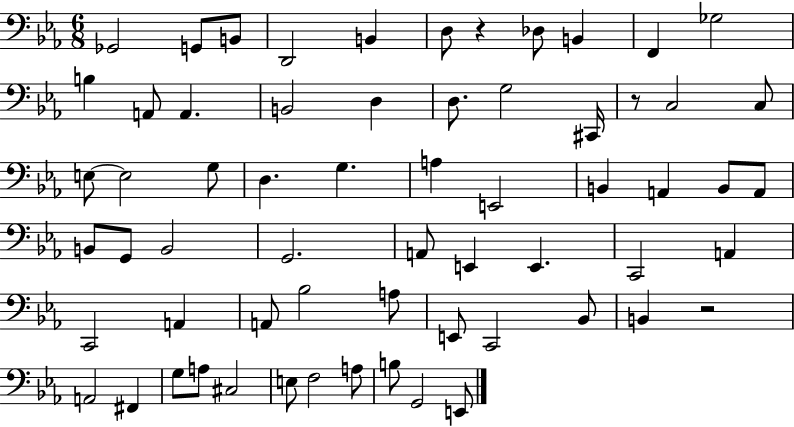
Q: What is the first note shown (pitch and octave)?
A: Gb2